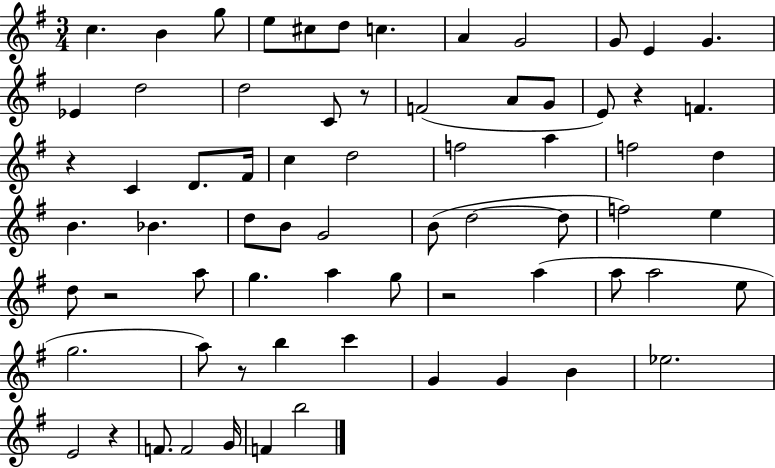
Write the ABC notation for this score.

X:1
T:
M:3/4
L:1/8
K:G
c3 B2 g | e ^c d =c3 | A2 G4 | G E2 G3 |
_E2 d4 | d4 C z | (=F4 A G | E) z2 =F3 |
z2 C2 D3/2 F/2 | c2 d4 | =f4 a2 | =f4 d2 |
B3 _B3 | d B G4 | (B d4- d | =f4) e2 |
d z4 a | g3 a2 g | z4 (a2 | a a4 e |
g6 | a) z b2 c'2 | G2 G2 B2 | _e6 |
E4 z2 | =F3/2 =F4 G/2 | =F2 b4 |]